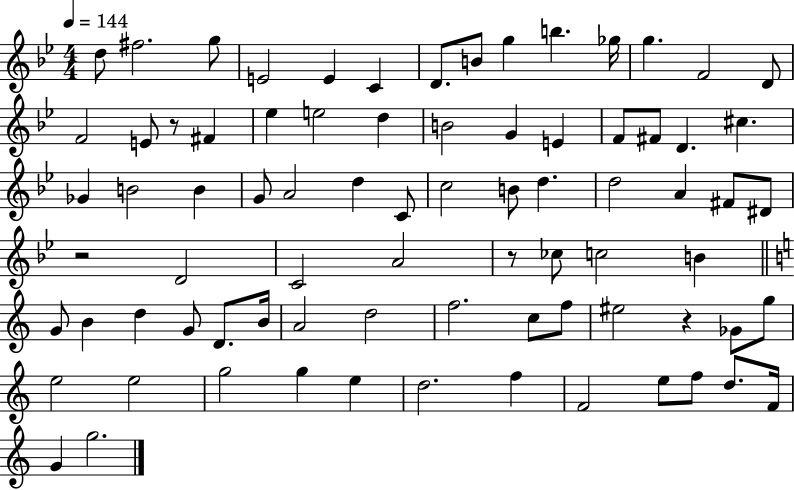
{
  \clef treble
  \numericTimeSignature
  \time 4/4
  \key bes \major
  \tempo 4 = 144
  d''8 fis''2. g''8 | e'2 e'4 c'4 | d'8. b'8 g''4 b''4. ges''16 | g''4. f'2 d'8 | \break f'2 e'8 r8 fis'4 | ees''4 e''2 d''4 | b'2 g'4 e'4 | f'8 fis'8 d'4. cis''4. | \break ges'4 b'2 b'4 | g'8 a'2 d''4 c'8 | c''2 b'8 d''4. | d''2 a'4 fis'8 dis'8 | \break r2 d'2 | c'2 a'2 | r8 ces''8 c''2 b'4 | \bar "||" \break \key c \major g'8 b'4 d''4 g'8 d'8. b'16 | a'2 d''2 | f''2. c''8 f''8 | eis''2 r4 ges'8 g''8 | \break e''2 e''2 | g''2 g''4 e''4 | d''2. f''4 | f'2 e''8 f''8 d''8. f'16 | \break g'4 g''2. | \bar "|."
}